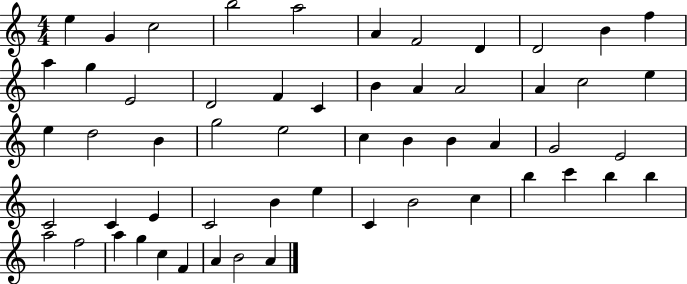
X:1
T:
M:4/4
L:1/8
K:C
e2 G2 c4 | b4 a4 | A2 F4 D2 | D4 B2 f2 |
a2 g2 E4 | D4 F2 C2 | B2 A2 A4 | A2 c4 e2 |
e2 d4 B2 | g4 e4 | c2 B2 B2 A2 | G4 E4 |
C4 C2 E2 | C4 B2 e2 | C2 B4 c2 | b2 c'2 b2 b2 |
a4 f4 | a2 g2 c2 F2 | A2 B4 A2 |]